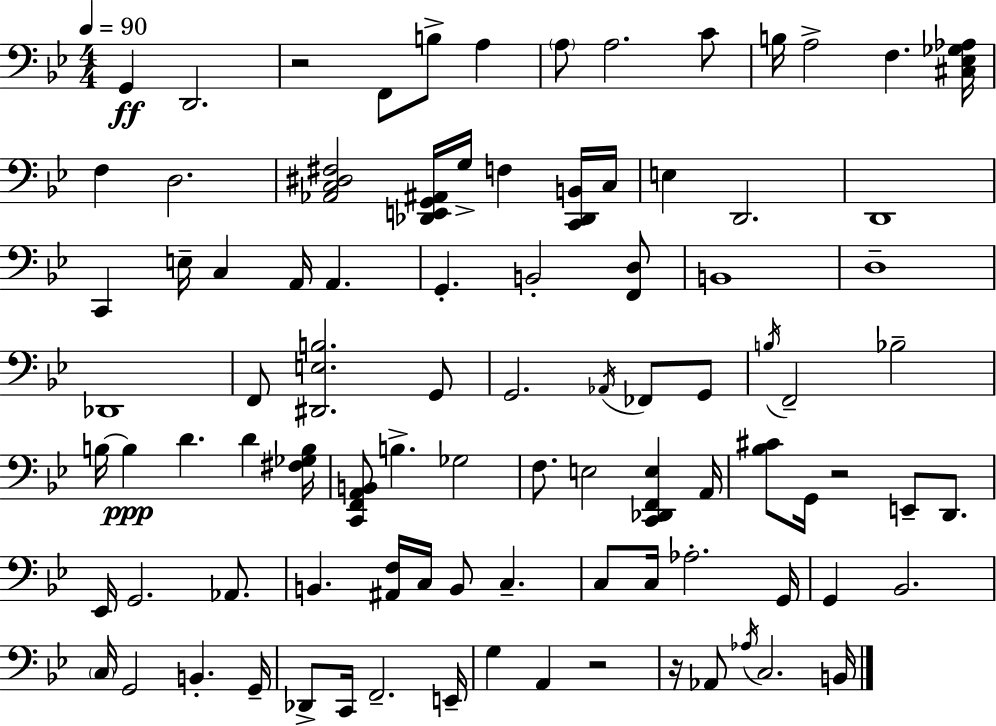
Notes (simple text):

G2/q D2/h. R/h F2/e B3/e A3/q A3/e A3/h. C4/e B3/s A3/h F3/q. [C#3,Eb3,Gb3,Ab3]/s F3/q D3/h. [Ab2,C3,D#3,F#3]/h [Db2,E2,G2,A#2]/s G3/s F3/q [C2,Db2,B2]/s C3/s E3/q D2/h. D2/w C2/q E3/s C3/q A2/s A2/q. G2/q. B2/h [F2,D3]/e B2/w D3/w Db2/w F2/e [D#2,E3,B3]/h. G2/e G2/h. {Ab2/s} Fb2/e G2/e {B3/s} F2/h Bb3/h B3/s B3/q D4/q. D4/q [F#3,Gb3,B3]/s [C2,F2,A2,B2]/e B3/q. Gb3/h F3/e. E3/h [C2,Db2,F2,E3]/q A2/s [Bb3,C#4]/e G2/s R/h E2/e D2/e. Eb2/s G2/h. Ab2/e. B2/q. [A#2,F3]/s C3/s B2/e C3/q. C3/e C3/s Ab3/h. G2/s G2/q Bb2/h. C3/s G2/h B2/q. G2/s Db2/e C2/s F2/h. E2/s G3/q A2/q R/h R/s Ab2/e {Ab3/s} C3/h. B2/s